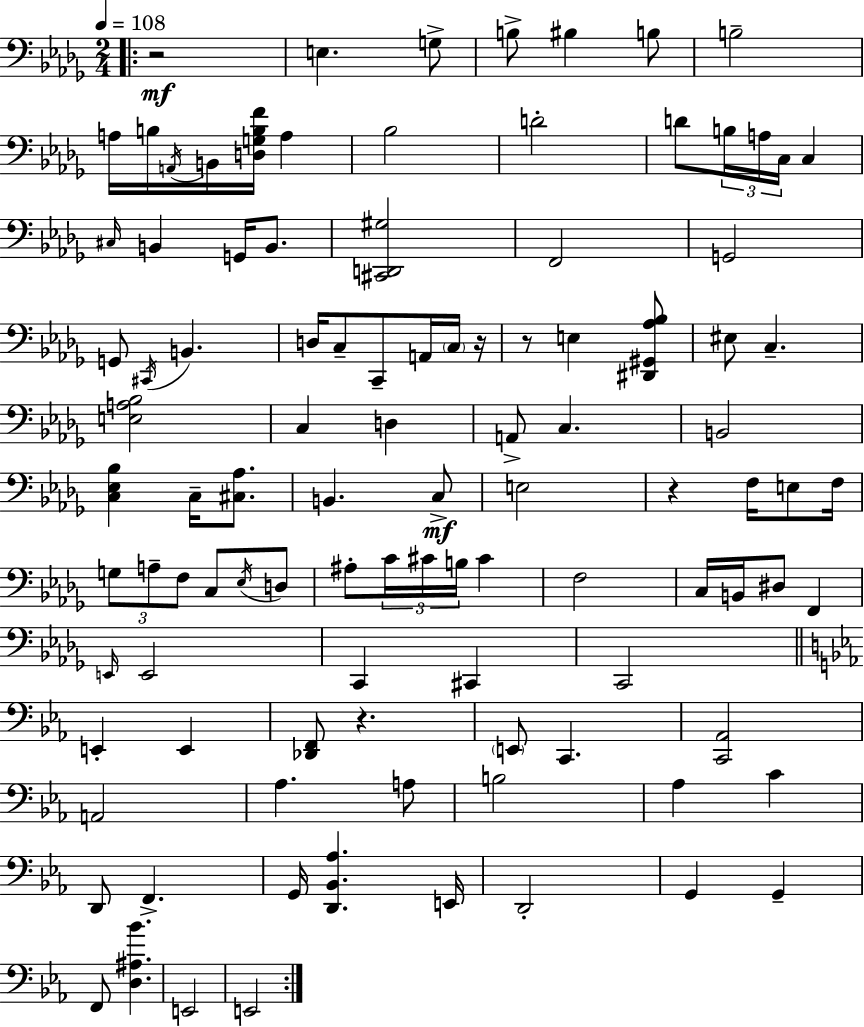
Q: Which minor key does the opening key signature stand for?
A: Bb minor